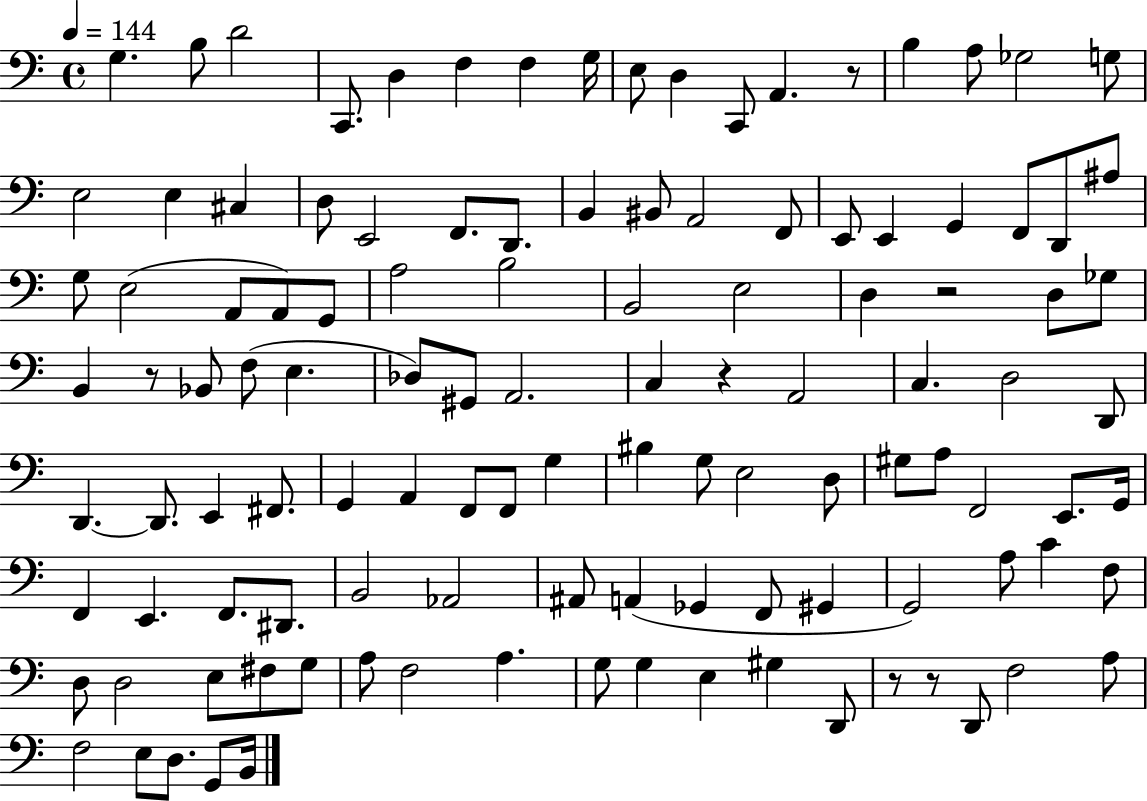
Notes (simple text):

G3/q. B3/e D4/h C2/e. D3/q F3/q F3/q G3/s E3/e D3/q C2/e A2/q. R/e B3/q A3/e Gb3/h G3/e E3/h E3/q C#3/q D3/e E2/h F2/e. D2/e. B2/q B#2/e A2/h F2/e E2/e E2/q G2/q F2/e D2/e A#3/e G3/e E3/h A2/e A2/e G2/e A3/h B3/h B2/h E3/h D3/q R/h D3/e Gb3/e B2/q R/e Bb2/e F3/e E3/q. Db3/e G#2/e A2/h. C3/q R/q A2/h C3/q. D3/h D2/e D2/q. D2/e. E2/q F#2/e. G2/q A2/q F2/e F2/e G3/q B#3/q G3/e E3/h D3/e G#3/e A3/e F2/h E2/e. G2/s F2/q E2/q. F2/e. D#2/e. B2/h Ab2/h A#2/e A2/q Gb2/q F2/e G#2/q G2/h A3/e C4/q F3/e D3/e D3/h E3/e F#3/e G3/e A3/e F3/h A3/q. G3/e G3/q E3/q G#3/q D2/e R/e R/e D2/e F3/h A3/e F3/h E3/e D3/e. G2/e B2/s